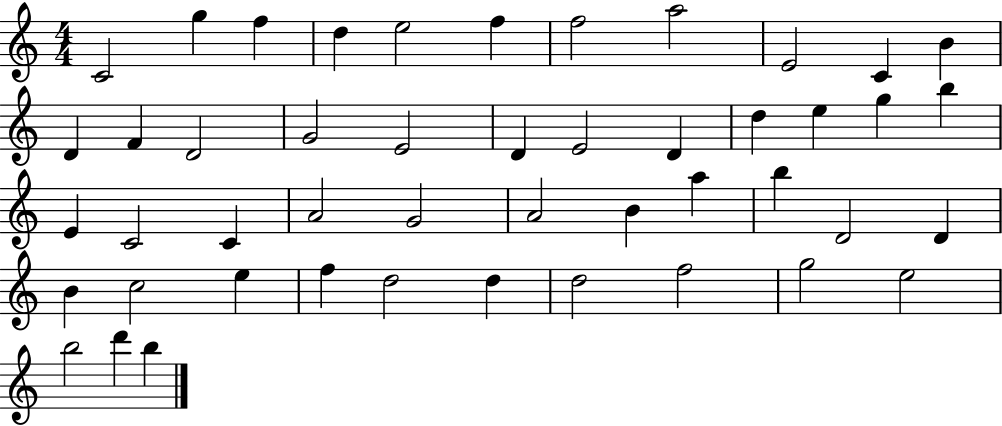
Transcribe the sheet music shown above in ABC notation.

X:1
T:
M:4/4
L:1/8
K:C
C4 g2 f2 | d2 e4 f2 | f4 a4 | E4 C2 B2 |
D2 F2 D4 | G4 E4 | D2 E4 D2 | d2 e2 g2 b2 |
E2 C4 C2 | A4 G4 | A4 B2 a2 | b2 D4 D2 |
B2 c4 e2 | f2 d4 d2 | d4 f4 | g4 e4 |
b4 d'2 b2 |]